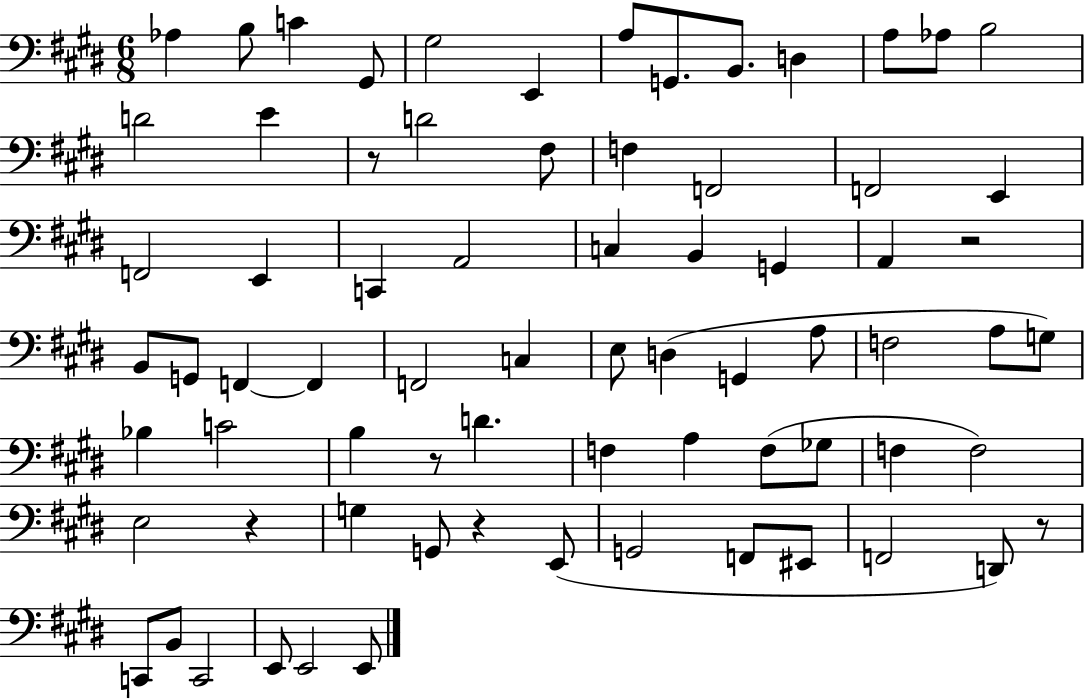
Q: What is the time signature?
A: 6/8